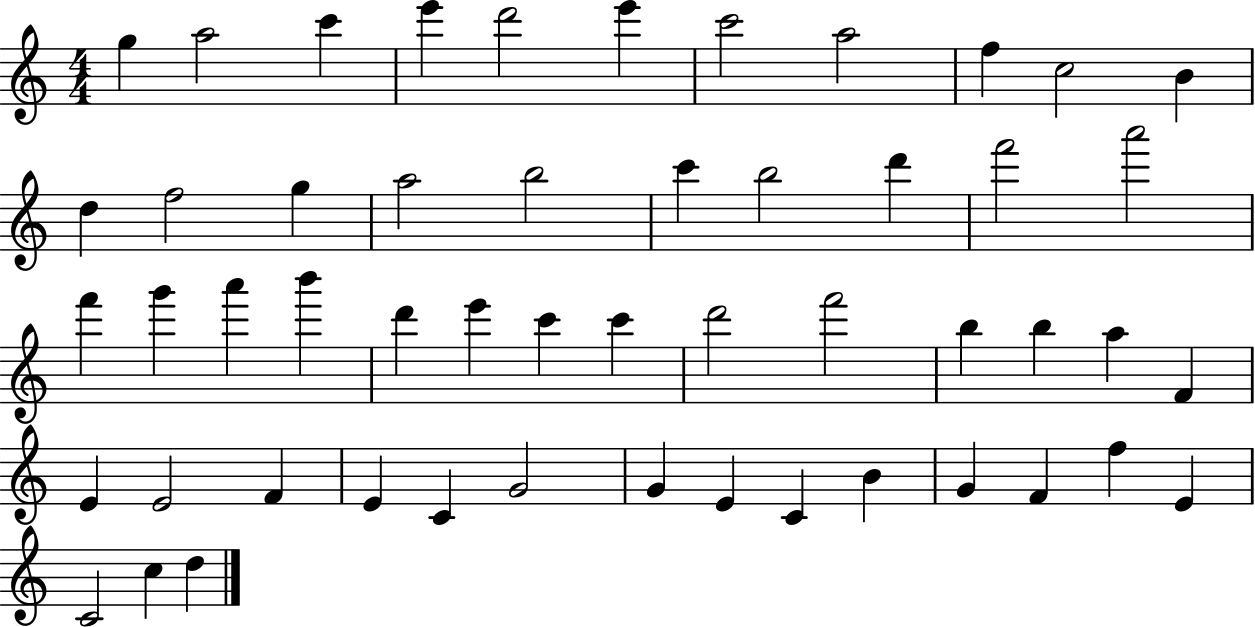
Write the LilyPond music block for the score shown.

{
  \clef treble
  \numericTimeSignature
  \time 4/4
  \key c \major
  g''4 a''2 c'''4 | e'''4 d'''2 e'''4 | c'''2 a''2 | f''4 c''2 b'4 | \break d''4 f''2 g''4 | a''2 b''2 | c'''4 b''2 d'''4 | f'''2 a'''2 | \break f'''4 g'''4 a'''4 b'''4 | d'''4 e'''4 c'''4 c'''4 | d'''2 f'''2 | b''4 b''4 a''4 f'4 | \break e'4 e'2 f'4 | e'4 c'4 g'2 | g'4 e'4 c'4 b'4 | g'4 f'4 f''4 e'4 | \break c'2 c''4 d''4 | \bar "|."
}